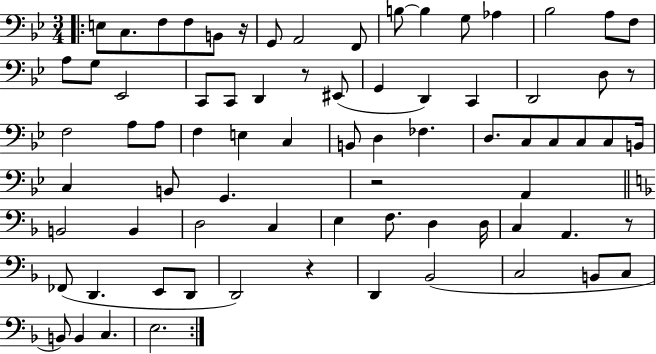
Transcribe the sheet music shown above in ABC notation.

X:1
T:
M:3/4
L:1/8
K:Bb clef=bass
|: =E, C,3/2 F, F, =B,, z/2 | G,, A,,4 F,, | =B,- =B,2 G, _A,2 | B,4 A, F, |
A, G, E,,4 | C,, C,, D,,2 z (^E,, | G,,2 D,,2) C,,2 | D,,4 D, z |
F,4 A, A, | F,2 =E,2 C,2 | =B,, D,2 _F,3 | D,3/2 C, C, C, C, =B,,/2 |
C,2 =B,, G,,3 | z4 A,,2 ||
K:F clef=bass
=B,,4 =B,,2 | D,4 C,2 | E,2 F,3/2 D,2 D,/2 | C,2 A,,3 z |
(_F,, D,,3 E,, D,, | D,,4) z2 | D,,2 (B,,4 | C,4 =B,, C, |
=B,,) =B,,2 C,3 | E,6 :|